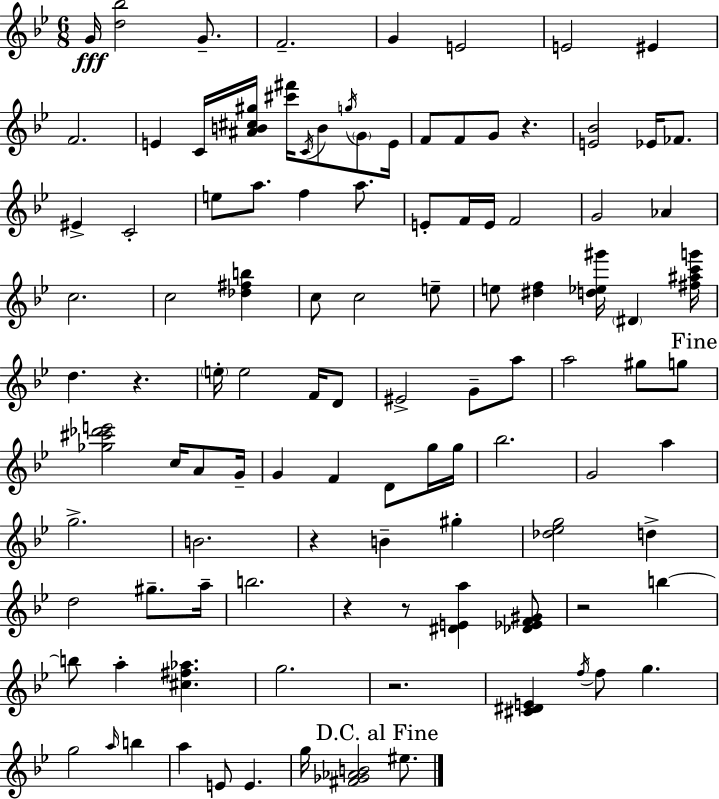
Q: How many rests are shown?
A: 7